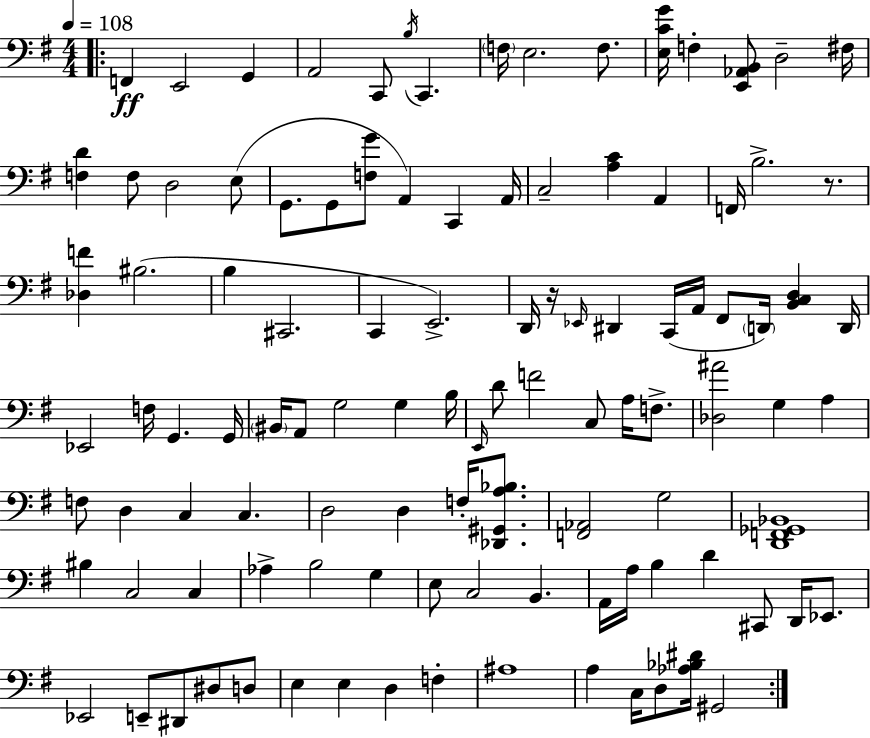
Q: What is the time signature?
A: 4/4